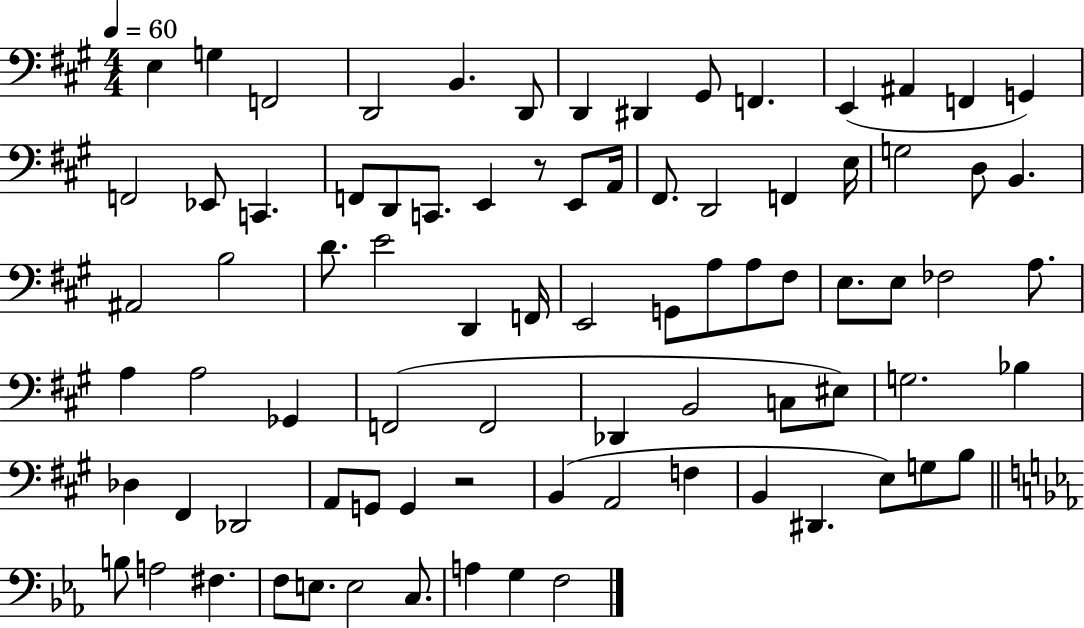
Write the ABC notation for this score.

X:1
T:
M:4/4
L:1/8
Q:1/4=60
K:A clef=bass
E,2 =G,2 =F,,4 | D,,4 B,,3 D,, | D,,2 ^D,,2 G,, =F,,3 | (E,,2 ^A,,2 =F,,2 =G,,2) |
=F,,4 _E,, =C,,3 | =F,, D,, =C,,3/2 E,,2 z E,, A,,/2 | F,,3/2 D,,4 =F,,2 E,/2 | =G,4 D, B,,3 |
^A,,4 B,4 | D3/2 E4 D,,2 =F,,/2 | E,,4 =G,, A, A, F, | E,3/2 E, _F,4 A,3/2 |
A,2 A,4 _G,,2 | (=F,,4 =F,,4 | _D,,2 B,,4 =C, ^E,) | =G,6 _B,2 |
_D,2 F,,2 _D,,4 | A,, =G,, =G,,2 z4 | (B,,2 A,,4 =F,2 | B,,2 ^D,,3 E,) =G, B, ||
K:Eb clef=bass
=B, =A,4 ^F,3 | F, =E,3/2 =E,4 C,3/2 | =A,2 G,2 F,4 |]